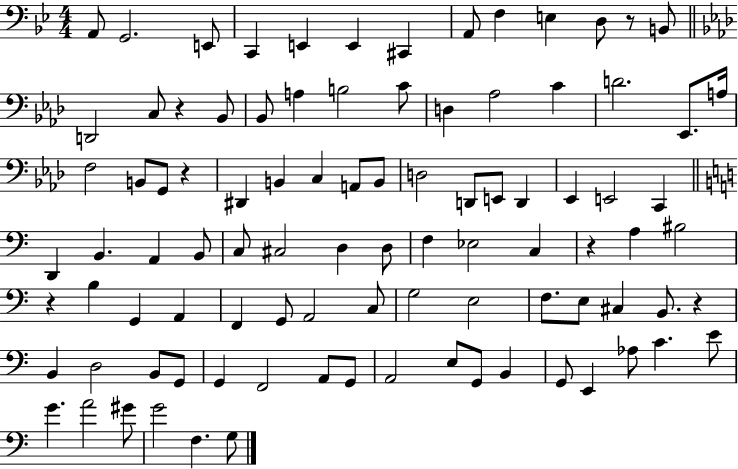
X:1
T:
M:4/4
L:1/8
K:Bb clef=bass
A,, G,,6 =E,, | C,,2 =E,,2 =E,,2 ^C,,2 | A,, F,2 =E,2 D, z =B,, ||
K:Fm clef=bass
=D,,4 C, z2 B,, | B,, =A,2 =B,4 C | =D,2 A,4 C2 | =D6 E,,3/2 =A,/2 |
F,4 =B,, G,, z2 | ^D,,2 =B,,2 C,2 =A,, =B,, | =D,4 =D,, =E,, =D,,2 | E,,2 =E,,4 C,,2 ||
K:C clef=bass
D,,2 B,,3 A,,2 B,, | C, ^C,4 D,2 D, | F,2 _E,4 C,2 | z2 A,2 ^B,4 |
z2 B,2 G,,2 A,,2 | F,,2 G,, A,,4 C, | G,4 E,4 | F,3/2 E, ^C,2 B,,3/2 z2 |
B,,2 D,4 B,, G,, | G,,2 F,,4 A,, G,, | A,,4 E, G,, B,,2 | G,, E,,2 _A, C3 E |
G3 A4 ^G | G4 F,3 G, |]